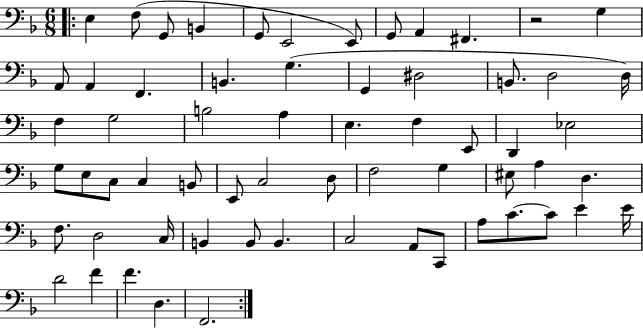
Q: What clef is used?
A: bass